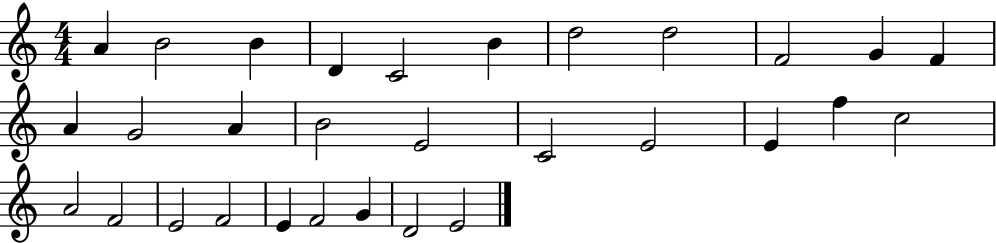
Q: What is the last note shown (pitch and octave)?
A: E4